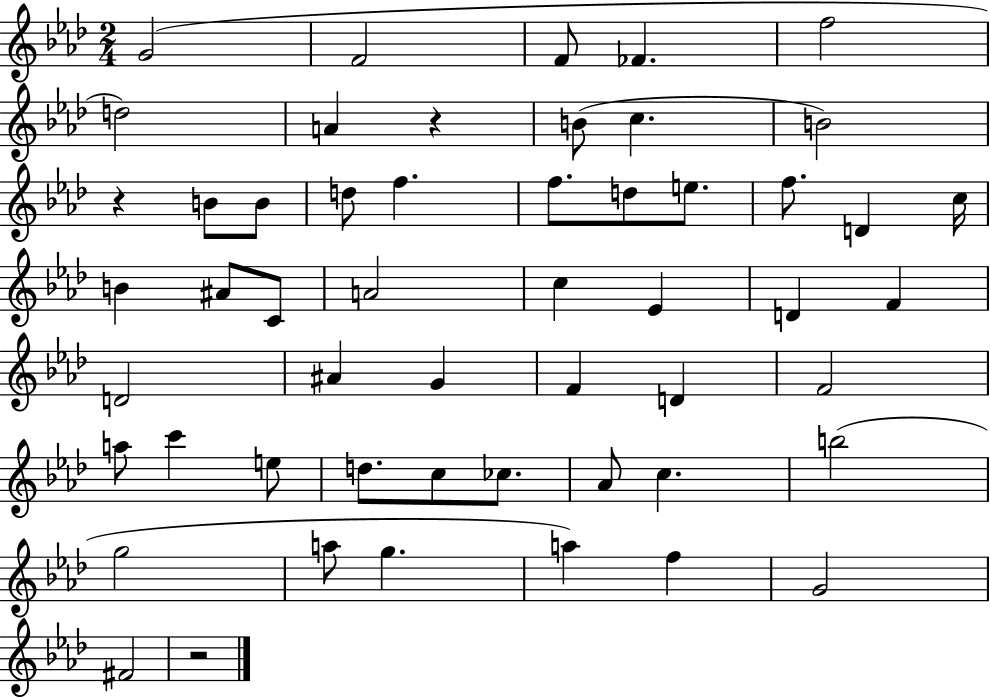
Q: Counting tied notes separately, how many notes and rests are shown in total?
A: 53